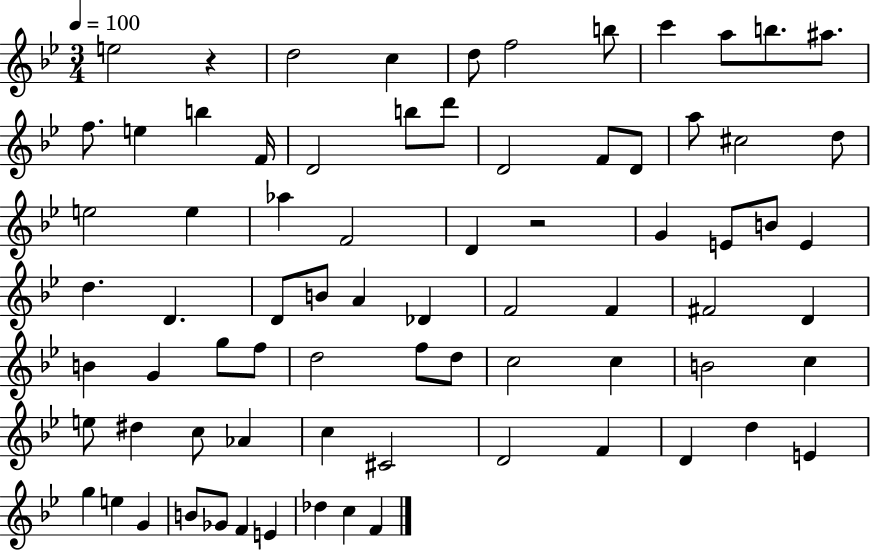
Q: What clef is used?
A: treble